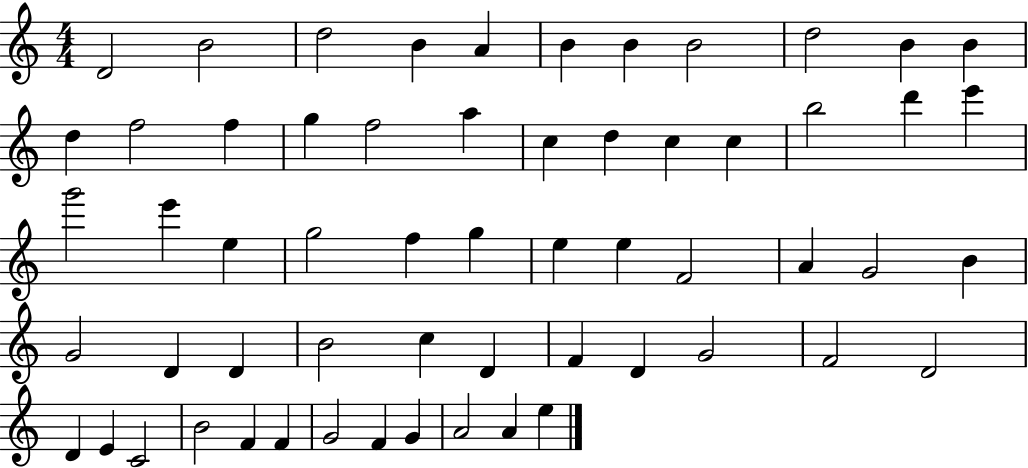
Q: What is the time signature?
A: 4/4